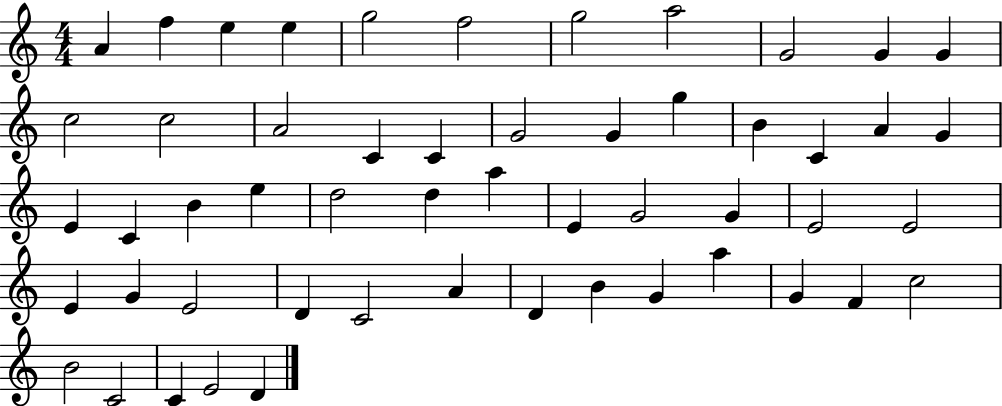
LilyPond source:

{
  \clef treble
  \numericTimeSignature
  \time 4/4
  \key c \major
  a'4 f''4 e''4 e''4 | g''2 f''2 | g''2 a''2 | g'2 g'4 g'4 | \break c''2 c''2 | a'2 c'4 c'4 | g'2 g'4 g''4 | b'4 c'4 a'4 g'4 | \break e'4 c'4 b'4 e''4 | d''2 d''4 a''4 | e'4 g'2 g'4 | e'2 e'2 | \break e'4 g'4 e'2 | d'4 c'2 a'4 | d'4 b'4 g'4 a''4 | g'4 f'4 c''2 | \break b'2 c'2 | c'4 e'2 d'4 | \bar "|."
}